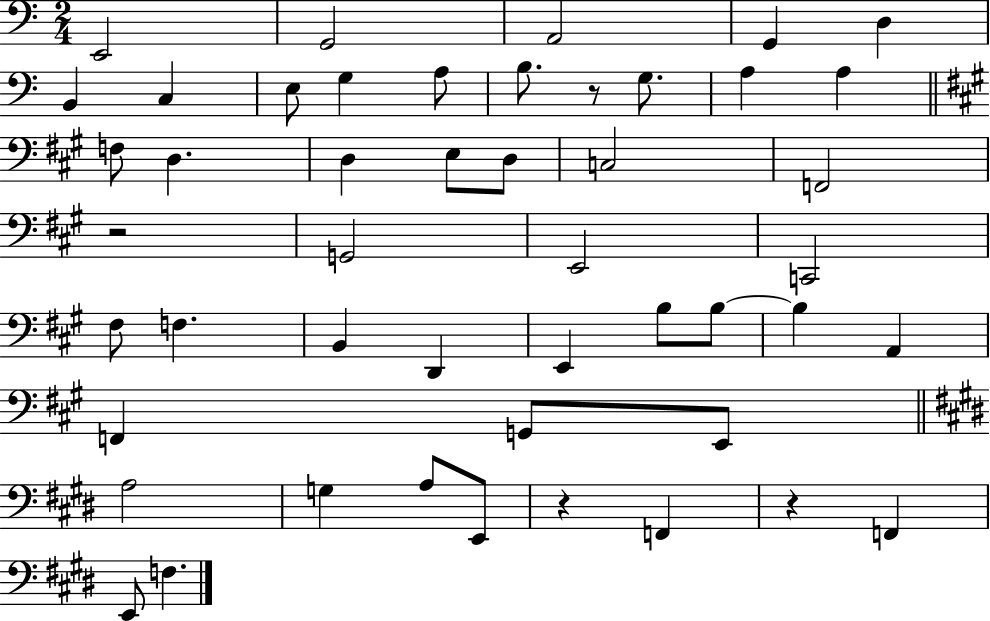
X:1
T:
M:2/4
L:1/8
K:C clef=bass
E,,4 | G,,4 | A,,4 | G,,2 D,2 |
B,,2 C,2 | E, G,2 A, | B,3/2 z G,3/2 | A,2 A,2 ||
K:A clef=bass
=F, D,3 | D,2 E, D, | =C,4 | =F,,4 |
z4 | =G,,4 | E,,4 | =C,,4 |
F, =F,3 | B,,2 D,,2 | E,,2 B, B,- | B,2 A,,2 |
=F,,2 =G,, E,, ||
K:E clef=bass
A,4 | =G,2 A, E,, | z2 =F,,2 | z2 =F,,2 |
E,, =F,3 |]